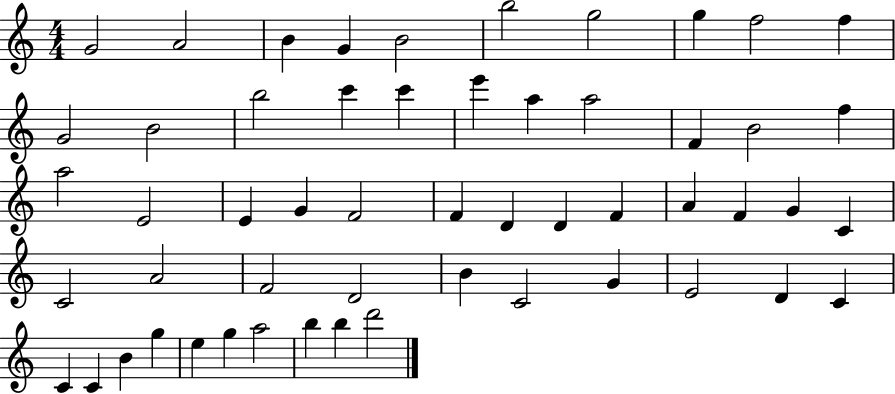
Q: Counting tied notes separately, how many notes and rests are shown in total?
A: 54